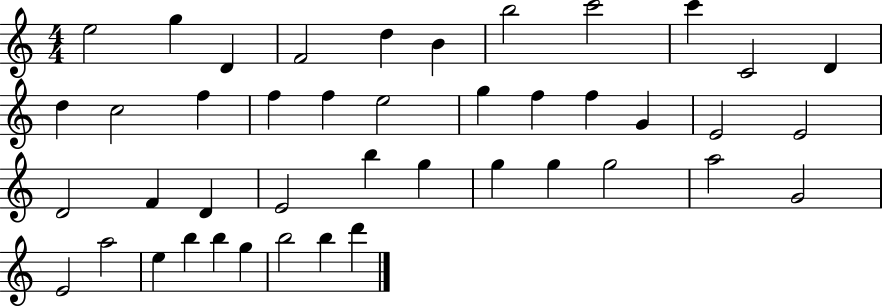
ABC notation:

X:1
T:
M:4/4
L:1/8
K:C
e4 g2 D2 | F4 d2 B2 | b4 c'4 | c'2 C4 D2 |
d2 c4 f2 | f2 f2 e4 | g2 f2 f2 G2 | E4 E4 |
D4 F2 D2 | E4 b2 g2 | g2 g2 g4 | a4 G4 |
E4 a4 | e2 b2 b2 g2 | b4 b2 d'2 |]